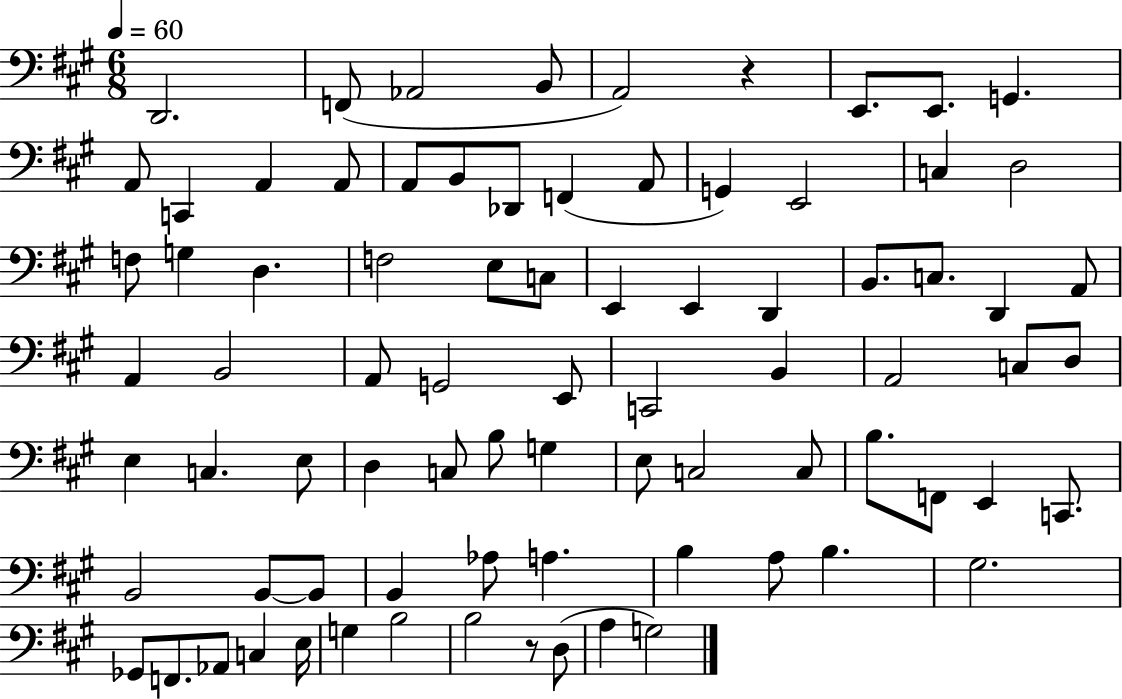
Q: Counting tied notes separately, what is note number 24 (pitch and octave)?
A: D3